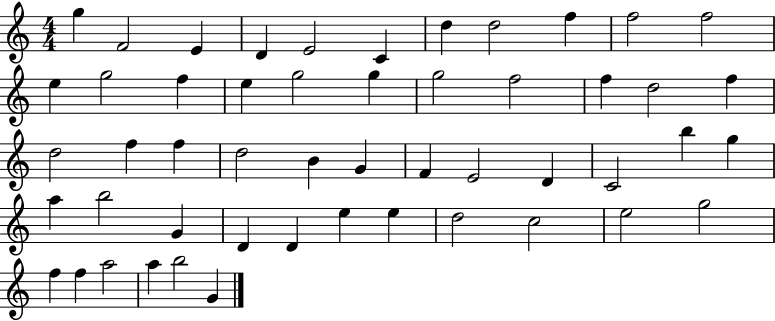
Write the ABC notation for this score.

X:1
T:
M:4/4
L:1/8
K:C
g2 F4 E2 | D2 E4 C2 | d2 d4 f2 | f4 f4 |
e2 g4 f2 | e2 g4 g2 | g4 f4 | f2 d4 f2 |
d4 f2 f2 | d4 B2 G2 | F2 E4 D2 | C4 b2 g2 |
a2 b4 G2 | D2 D2 e2 e2 | d4 c4 | e4 g4 |
f2 f2 a4 | a2 b4 G2 |]